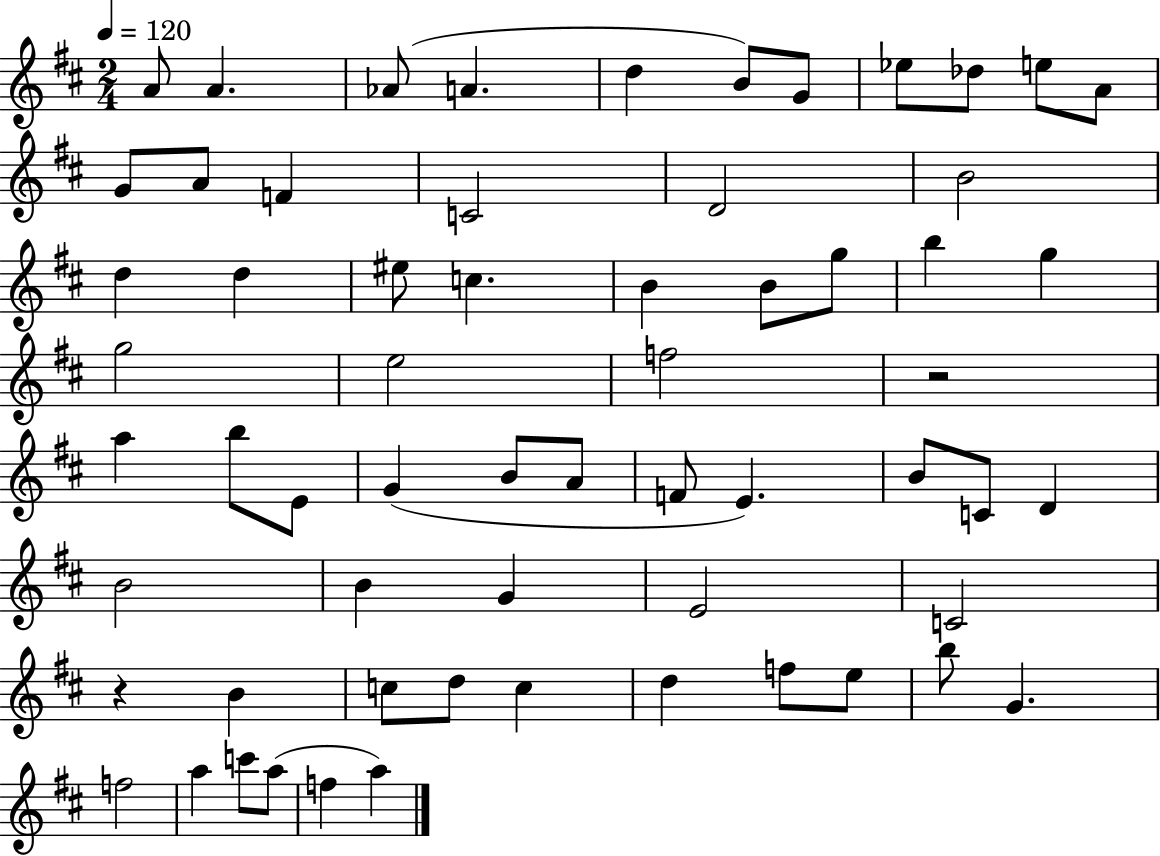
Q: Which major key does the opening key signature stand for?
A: D major